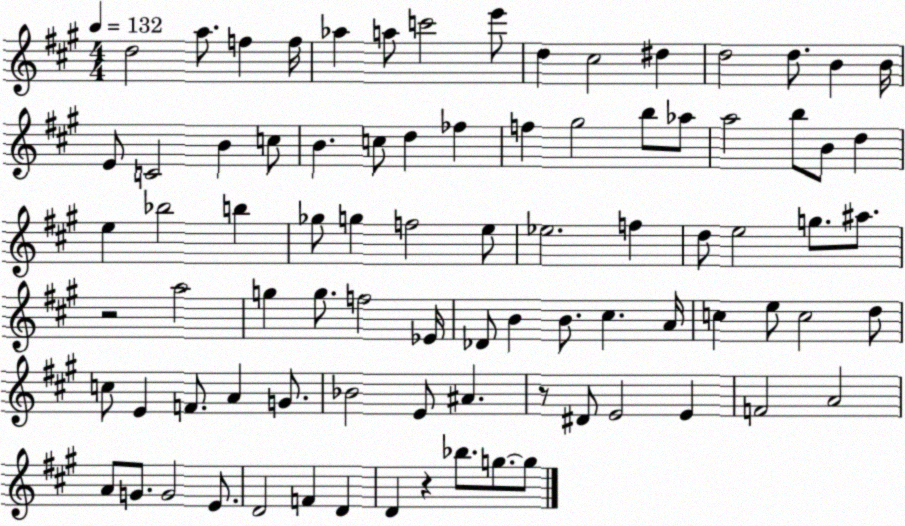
X:1
T:
M:4/4
L:1/8
Q:1/4=132
K:A
d4 a3/2 =f2 =f/2 | _a2 =a =c'4 e' | d2 c4 ^d2 | d4 d3/2 B2 B/2 |
E =C4 B2 =c | B3 =c d2 _f2 | =f2 g4 b _a | a4 b B d2 |
e2 _b4 =b2 | _g =g2 =f4 e | _e6 =f2 | d e4 =g3/2 ^a3/2 |
z4 a4 | =g2 =g3/2 =f4 _E/2 | _D B2 B3/2 c3 A/2 | =c2 e =c4 d |
=c E2 =F3/2 A2 =G3/2 | _B4 E ^A3 | z ^D E4 E2 | =F4 A4 |
A =G3/2 =G4 E3/2 | D4 =F2 D2 | D2 z2 _b3/2 =g3/2- =g |]